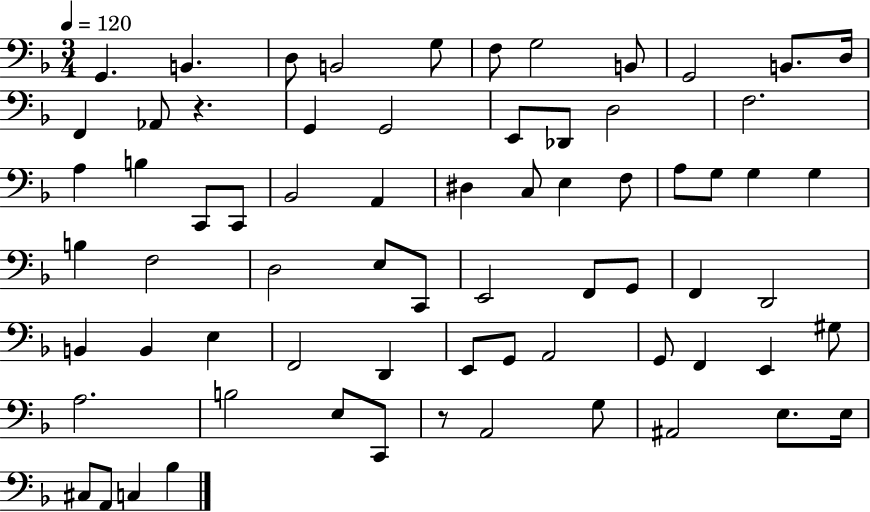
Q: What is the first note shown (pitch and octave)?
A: G2